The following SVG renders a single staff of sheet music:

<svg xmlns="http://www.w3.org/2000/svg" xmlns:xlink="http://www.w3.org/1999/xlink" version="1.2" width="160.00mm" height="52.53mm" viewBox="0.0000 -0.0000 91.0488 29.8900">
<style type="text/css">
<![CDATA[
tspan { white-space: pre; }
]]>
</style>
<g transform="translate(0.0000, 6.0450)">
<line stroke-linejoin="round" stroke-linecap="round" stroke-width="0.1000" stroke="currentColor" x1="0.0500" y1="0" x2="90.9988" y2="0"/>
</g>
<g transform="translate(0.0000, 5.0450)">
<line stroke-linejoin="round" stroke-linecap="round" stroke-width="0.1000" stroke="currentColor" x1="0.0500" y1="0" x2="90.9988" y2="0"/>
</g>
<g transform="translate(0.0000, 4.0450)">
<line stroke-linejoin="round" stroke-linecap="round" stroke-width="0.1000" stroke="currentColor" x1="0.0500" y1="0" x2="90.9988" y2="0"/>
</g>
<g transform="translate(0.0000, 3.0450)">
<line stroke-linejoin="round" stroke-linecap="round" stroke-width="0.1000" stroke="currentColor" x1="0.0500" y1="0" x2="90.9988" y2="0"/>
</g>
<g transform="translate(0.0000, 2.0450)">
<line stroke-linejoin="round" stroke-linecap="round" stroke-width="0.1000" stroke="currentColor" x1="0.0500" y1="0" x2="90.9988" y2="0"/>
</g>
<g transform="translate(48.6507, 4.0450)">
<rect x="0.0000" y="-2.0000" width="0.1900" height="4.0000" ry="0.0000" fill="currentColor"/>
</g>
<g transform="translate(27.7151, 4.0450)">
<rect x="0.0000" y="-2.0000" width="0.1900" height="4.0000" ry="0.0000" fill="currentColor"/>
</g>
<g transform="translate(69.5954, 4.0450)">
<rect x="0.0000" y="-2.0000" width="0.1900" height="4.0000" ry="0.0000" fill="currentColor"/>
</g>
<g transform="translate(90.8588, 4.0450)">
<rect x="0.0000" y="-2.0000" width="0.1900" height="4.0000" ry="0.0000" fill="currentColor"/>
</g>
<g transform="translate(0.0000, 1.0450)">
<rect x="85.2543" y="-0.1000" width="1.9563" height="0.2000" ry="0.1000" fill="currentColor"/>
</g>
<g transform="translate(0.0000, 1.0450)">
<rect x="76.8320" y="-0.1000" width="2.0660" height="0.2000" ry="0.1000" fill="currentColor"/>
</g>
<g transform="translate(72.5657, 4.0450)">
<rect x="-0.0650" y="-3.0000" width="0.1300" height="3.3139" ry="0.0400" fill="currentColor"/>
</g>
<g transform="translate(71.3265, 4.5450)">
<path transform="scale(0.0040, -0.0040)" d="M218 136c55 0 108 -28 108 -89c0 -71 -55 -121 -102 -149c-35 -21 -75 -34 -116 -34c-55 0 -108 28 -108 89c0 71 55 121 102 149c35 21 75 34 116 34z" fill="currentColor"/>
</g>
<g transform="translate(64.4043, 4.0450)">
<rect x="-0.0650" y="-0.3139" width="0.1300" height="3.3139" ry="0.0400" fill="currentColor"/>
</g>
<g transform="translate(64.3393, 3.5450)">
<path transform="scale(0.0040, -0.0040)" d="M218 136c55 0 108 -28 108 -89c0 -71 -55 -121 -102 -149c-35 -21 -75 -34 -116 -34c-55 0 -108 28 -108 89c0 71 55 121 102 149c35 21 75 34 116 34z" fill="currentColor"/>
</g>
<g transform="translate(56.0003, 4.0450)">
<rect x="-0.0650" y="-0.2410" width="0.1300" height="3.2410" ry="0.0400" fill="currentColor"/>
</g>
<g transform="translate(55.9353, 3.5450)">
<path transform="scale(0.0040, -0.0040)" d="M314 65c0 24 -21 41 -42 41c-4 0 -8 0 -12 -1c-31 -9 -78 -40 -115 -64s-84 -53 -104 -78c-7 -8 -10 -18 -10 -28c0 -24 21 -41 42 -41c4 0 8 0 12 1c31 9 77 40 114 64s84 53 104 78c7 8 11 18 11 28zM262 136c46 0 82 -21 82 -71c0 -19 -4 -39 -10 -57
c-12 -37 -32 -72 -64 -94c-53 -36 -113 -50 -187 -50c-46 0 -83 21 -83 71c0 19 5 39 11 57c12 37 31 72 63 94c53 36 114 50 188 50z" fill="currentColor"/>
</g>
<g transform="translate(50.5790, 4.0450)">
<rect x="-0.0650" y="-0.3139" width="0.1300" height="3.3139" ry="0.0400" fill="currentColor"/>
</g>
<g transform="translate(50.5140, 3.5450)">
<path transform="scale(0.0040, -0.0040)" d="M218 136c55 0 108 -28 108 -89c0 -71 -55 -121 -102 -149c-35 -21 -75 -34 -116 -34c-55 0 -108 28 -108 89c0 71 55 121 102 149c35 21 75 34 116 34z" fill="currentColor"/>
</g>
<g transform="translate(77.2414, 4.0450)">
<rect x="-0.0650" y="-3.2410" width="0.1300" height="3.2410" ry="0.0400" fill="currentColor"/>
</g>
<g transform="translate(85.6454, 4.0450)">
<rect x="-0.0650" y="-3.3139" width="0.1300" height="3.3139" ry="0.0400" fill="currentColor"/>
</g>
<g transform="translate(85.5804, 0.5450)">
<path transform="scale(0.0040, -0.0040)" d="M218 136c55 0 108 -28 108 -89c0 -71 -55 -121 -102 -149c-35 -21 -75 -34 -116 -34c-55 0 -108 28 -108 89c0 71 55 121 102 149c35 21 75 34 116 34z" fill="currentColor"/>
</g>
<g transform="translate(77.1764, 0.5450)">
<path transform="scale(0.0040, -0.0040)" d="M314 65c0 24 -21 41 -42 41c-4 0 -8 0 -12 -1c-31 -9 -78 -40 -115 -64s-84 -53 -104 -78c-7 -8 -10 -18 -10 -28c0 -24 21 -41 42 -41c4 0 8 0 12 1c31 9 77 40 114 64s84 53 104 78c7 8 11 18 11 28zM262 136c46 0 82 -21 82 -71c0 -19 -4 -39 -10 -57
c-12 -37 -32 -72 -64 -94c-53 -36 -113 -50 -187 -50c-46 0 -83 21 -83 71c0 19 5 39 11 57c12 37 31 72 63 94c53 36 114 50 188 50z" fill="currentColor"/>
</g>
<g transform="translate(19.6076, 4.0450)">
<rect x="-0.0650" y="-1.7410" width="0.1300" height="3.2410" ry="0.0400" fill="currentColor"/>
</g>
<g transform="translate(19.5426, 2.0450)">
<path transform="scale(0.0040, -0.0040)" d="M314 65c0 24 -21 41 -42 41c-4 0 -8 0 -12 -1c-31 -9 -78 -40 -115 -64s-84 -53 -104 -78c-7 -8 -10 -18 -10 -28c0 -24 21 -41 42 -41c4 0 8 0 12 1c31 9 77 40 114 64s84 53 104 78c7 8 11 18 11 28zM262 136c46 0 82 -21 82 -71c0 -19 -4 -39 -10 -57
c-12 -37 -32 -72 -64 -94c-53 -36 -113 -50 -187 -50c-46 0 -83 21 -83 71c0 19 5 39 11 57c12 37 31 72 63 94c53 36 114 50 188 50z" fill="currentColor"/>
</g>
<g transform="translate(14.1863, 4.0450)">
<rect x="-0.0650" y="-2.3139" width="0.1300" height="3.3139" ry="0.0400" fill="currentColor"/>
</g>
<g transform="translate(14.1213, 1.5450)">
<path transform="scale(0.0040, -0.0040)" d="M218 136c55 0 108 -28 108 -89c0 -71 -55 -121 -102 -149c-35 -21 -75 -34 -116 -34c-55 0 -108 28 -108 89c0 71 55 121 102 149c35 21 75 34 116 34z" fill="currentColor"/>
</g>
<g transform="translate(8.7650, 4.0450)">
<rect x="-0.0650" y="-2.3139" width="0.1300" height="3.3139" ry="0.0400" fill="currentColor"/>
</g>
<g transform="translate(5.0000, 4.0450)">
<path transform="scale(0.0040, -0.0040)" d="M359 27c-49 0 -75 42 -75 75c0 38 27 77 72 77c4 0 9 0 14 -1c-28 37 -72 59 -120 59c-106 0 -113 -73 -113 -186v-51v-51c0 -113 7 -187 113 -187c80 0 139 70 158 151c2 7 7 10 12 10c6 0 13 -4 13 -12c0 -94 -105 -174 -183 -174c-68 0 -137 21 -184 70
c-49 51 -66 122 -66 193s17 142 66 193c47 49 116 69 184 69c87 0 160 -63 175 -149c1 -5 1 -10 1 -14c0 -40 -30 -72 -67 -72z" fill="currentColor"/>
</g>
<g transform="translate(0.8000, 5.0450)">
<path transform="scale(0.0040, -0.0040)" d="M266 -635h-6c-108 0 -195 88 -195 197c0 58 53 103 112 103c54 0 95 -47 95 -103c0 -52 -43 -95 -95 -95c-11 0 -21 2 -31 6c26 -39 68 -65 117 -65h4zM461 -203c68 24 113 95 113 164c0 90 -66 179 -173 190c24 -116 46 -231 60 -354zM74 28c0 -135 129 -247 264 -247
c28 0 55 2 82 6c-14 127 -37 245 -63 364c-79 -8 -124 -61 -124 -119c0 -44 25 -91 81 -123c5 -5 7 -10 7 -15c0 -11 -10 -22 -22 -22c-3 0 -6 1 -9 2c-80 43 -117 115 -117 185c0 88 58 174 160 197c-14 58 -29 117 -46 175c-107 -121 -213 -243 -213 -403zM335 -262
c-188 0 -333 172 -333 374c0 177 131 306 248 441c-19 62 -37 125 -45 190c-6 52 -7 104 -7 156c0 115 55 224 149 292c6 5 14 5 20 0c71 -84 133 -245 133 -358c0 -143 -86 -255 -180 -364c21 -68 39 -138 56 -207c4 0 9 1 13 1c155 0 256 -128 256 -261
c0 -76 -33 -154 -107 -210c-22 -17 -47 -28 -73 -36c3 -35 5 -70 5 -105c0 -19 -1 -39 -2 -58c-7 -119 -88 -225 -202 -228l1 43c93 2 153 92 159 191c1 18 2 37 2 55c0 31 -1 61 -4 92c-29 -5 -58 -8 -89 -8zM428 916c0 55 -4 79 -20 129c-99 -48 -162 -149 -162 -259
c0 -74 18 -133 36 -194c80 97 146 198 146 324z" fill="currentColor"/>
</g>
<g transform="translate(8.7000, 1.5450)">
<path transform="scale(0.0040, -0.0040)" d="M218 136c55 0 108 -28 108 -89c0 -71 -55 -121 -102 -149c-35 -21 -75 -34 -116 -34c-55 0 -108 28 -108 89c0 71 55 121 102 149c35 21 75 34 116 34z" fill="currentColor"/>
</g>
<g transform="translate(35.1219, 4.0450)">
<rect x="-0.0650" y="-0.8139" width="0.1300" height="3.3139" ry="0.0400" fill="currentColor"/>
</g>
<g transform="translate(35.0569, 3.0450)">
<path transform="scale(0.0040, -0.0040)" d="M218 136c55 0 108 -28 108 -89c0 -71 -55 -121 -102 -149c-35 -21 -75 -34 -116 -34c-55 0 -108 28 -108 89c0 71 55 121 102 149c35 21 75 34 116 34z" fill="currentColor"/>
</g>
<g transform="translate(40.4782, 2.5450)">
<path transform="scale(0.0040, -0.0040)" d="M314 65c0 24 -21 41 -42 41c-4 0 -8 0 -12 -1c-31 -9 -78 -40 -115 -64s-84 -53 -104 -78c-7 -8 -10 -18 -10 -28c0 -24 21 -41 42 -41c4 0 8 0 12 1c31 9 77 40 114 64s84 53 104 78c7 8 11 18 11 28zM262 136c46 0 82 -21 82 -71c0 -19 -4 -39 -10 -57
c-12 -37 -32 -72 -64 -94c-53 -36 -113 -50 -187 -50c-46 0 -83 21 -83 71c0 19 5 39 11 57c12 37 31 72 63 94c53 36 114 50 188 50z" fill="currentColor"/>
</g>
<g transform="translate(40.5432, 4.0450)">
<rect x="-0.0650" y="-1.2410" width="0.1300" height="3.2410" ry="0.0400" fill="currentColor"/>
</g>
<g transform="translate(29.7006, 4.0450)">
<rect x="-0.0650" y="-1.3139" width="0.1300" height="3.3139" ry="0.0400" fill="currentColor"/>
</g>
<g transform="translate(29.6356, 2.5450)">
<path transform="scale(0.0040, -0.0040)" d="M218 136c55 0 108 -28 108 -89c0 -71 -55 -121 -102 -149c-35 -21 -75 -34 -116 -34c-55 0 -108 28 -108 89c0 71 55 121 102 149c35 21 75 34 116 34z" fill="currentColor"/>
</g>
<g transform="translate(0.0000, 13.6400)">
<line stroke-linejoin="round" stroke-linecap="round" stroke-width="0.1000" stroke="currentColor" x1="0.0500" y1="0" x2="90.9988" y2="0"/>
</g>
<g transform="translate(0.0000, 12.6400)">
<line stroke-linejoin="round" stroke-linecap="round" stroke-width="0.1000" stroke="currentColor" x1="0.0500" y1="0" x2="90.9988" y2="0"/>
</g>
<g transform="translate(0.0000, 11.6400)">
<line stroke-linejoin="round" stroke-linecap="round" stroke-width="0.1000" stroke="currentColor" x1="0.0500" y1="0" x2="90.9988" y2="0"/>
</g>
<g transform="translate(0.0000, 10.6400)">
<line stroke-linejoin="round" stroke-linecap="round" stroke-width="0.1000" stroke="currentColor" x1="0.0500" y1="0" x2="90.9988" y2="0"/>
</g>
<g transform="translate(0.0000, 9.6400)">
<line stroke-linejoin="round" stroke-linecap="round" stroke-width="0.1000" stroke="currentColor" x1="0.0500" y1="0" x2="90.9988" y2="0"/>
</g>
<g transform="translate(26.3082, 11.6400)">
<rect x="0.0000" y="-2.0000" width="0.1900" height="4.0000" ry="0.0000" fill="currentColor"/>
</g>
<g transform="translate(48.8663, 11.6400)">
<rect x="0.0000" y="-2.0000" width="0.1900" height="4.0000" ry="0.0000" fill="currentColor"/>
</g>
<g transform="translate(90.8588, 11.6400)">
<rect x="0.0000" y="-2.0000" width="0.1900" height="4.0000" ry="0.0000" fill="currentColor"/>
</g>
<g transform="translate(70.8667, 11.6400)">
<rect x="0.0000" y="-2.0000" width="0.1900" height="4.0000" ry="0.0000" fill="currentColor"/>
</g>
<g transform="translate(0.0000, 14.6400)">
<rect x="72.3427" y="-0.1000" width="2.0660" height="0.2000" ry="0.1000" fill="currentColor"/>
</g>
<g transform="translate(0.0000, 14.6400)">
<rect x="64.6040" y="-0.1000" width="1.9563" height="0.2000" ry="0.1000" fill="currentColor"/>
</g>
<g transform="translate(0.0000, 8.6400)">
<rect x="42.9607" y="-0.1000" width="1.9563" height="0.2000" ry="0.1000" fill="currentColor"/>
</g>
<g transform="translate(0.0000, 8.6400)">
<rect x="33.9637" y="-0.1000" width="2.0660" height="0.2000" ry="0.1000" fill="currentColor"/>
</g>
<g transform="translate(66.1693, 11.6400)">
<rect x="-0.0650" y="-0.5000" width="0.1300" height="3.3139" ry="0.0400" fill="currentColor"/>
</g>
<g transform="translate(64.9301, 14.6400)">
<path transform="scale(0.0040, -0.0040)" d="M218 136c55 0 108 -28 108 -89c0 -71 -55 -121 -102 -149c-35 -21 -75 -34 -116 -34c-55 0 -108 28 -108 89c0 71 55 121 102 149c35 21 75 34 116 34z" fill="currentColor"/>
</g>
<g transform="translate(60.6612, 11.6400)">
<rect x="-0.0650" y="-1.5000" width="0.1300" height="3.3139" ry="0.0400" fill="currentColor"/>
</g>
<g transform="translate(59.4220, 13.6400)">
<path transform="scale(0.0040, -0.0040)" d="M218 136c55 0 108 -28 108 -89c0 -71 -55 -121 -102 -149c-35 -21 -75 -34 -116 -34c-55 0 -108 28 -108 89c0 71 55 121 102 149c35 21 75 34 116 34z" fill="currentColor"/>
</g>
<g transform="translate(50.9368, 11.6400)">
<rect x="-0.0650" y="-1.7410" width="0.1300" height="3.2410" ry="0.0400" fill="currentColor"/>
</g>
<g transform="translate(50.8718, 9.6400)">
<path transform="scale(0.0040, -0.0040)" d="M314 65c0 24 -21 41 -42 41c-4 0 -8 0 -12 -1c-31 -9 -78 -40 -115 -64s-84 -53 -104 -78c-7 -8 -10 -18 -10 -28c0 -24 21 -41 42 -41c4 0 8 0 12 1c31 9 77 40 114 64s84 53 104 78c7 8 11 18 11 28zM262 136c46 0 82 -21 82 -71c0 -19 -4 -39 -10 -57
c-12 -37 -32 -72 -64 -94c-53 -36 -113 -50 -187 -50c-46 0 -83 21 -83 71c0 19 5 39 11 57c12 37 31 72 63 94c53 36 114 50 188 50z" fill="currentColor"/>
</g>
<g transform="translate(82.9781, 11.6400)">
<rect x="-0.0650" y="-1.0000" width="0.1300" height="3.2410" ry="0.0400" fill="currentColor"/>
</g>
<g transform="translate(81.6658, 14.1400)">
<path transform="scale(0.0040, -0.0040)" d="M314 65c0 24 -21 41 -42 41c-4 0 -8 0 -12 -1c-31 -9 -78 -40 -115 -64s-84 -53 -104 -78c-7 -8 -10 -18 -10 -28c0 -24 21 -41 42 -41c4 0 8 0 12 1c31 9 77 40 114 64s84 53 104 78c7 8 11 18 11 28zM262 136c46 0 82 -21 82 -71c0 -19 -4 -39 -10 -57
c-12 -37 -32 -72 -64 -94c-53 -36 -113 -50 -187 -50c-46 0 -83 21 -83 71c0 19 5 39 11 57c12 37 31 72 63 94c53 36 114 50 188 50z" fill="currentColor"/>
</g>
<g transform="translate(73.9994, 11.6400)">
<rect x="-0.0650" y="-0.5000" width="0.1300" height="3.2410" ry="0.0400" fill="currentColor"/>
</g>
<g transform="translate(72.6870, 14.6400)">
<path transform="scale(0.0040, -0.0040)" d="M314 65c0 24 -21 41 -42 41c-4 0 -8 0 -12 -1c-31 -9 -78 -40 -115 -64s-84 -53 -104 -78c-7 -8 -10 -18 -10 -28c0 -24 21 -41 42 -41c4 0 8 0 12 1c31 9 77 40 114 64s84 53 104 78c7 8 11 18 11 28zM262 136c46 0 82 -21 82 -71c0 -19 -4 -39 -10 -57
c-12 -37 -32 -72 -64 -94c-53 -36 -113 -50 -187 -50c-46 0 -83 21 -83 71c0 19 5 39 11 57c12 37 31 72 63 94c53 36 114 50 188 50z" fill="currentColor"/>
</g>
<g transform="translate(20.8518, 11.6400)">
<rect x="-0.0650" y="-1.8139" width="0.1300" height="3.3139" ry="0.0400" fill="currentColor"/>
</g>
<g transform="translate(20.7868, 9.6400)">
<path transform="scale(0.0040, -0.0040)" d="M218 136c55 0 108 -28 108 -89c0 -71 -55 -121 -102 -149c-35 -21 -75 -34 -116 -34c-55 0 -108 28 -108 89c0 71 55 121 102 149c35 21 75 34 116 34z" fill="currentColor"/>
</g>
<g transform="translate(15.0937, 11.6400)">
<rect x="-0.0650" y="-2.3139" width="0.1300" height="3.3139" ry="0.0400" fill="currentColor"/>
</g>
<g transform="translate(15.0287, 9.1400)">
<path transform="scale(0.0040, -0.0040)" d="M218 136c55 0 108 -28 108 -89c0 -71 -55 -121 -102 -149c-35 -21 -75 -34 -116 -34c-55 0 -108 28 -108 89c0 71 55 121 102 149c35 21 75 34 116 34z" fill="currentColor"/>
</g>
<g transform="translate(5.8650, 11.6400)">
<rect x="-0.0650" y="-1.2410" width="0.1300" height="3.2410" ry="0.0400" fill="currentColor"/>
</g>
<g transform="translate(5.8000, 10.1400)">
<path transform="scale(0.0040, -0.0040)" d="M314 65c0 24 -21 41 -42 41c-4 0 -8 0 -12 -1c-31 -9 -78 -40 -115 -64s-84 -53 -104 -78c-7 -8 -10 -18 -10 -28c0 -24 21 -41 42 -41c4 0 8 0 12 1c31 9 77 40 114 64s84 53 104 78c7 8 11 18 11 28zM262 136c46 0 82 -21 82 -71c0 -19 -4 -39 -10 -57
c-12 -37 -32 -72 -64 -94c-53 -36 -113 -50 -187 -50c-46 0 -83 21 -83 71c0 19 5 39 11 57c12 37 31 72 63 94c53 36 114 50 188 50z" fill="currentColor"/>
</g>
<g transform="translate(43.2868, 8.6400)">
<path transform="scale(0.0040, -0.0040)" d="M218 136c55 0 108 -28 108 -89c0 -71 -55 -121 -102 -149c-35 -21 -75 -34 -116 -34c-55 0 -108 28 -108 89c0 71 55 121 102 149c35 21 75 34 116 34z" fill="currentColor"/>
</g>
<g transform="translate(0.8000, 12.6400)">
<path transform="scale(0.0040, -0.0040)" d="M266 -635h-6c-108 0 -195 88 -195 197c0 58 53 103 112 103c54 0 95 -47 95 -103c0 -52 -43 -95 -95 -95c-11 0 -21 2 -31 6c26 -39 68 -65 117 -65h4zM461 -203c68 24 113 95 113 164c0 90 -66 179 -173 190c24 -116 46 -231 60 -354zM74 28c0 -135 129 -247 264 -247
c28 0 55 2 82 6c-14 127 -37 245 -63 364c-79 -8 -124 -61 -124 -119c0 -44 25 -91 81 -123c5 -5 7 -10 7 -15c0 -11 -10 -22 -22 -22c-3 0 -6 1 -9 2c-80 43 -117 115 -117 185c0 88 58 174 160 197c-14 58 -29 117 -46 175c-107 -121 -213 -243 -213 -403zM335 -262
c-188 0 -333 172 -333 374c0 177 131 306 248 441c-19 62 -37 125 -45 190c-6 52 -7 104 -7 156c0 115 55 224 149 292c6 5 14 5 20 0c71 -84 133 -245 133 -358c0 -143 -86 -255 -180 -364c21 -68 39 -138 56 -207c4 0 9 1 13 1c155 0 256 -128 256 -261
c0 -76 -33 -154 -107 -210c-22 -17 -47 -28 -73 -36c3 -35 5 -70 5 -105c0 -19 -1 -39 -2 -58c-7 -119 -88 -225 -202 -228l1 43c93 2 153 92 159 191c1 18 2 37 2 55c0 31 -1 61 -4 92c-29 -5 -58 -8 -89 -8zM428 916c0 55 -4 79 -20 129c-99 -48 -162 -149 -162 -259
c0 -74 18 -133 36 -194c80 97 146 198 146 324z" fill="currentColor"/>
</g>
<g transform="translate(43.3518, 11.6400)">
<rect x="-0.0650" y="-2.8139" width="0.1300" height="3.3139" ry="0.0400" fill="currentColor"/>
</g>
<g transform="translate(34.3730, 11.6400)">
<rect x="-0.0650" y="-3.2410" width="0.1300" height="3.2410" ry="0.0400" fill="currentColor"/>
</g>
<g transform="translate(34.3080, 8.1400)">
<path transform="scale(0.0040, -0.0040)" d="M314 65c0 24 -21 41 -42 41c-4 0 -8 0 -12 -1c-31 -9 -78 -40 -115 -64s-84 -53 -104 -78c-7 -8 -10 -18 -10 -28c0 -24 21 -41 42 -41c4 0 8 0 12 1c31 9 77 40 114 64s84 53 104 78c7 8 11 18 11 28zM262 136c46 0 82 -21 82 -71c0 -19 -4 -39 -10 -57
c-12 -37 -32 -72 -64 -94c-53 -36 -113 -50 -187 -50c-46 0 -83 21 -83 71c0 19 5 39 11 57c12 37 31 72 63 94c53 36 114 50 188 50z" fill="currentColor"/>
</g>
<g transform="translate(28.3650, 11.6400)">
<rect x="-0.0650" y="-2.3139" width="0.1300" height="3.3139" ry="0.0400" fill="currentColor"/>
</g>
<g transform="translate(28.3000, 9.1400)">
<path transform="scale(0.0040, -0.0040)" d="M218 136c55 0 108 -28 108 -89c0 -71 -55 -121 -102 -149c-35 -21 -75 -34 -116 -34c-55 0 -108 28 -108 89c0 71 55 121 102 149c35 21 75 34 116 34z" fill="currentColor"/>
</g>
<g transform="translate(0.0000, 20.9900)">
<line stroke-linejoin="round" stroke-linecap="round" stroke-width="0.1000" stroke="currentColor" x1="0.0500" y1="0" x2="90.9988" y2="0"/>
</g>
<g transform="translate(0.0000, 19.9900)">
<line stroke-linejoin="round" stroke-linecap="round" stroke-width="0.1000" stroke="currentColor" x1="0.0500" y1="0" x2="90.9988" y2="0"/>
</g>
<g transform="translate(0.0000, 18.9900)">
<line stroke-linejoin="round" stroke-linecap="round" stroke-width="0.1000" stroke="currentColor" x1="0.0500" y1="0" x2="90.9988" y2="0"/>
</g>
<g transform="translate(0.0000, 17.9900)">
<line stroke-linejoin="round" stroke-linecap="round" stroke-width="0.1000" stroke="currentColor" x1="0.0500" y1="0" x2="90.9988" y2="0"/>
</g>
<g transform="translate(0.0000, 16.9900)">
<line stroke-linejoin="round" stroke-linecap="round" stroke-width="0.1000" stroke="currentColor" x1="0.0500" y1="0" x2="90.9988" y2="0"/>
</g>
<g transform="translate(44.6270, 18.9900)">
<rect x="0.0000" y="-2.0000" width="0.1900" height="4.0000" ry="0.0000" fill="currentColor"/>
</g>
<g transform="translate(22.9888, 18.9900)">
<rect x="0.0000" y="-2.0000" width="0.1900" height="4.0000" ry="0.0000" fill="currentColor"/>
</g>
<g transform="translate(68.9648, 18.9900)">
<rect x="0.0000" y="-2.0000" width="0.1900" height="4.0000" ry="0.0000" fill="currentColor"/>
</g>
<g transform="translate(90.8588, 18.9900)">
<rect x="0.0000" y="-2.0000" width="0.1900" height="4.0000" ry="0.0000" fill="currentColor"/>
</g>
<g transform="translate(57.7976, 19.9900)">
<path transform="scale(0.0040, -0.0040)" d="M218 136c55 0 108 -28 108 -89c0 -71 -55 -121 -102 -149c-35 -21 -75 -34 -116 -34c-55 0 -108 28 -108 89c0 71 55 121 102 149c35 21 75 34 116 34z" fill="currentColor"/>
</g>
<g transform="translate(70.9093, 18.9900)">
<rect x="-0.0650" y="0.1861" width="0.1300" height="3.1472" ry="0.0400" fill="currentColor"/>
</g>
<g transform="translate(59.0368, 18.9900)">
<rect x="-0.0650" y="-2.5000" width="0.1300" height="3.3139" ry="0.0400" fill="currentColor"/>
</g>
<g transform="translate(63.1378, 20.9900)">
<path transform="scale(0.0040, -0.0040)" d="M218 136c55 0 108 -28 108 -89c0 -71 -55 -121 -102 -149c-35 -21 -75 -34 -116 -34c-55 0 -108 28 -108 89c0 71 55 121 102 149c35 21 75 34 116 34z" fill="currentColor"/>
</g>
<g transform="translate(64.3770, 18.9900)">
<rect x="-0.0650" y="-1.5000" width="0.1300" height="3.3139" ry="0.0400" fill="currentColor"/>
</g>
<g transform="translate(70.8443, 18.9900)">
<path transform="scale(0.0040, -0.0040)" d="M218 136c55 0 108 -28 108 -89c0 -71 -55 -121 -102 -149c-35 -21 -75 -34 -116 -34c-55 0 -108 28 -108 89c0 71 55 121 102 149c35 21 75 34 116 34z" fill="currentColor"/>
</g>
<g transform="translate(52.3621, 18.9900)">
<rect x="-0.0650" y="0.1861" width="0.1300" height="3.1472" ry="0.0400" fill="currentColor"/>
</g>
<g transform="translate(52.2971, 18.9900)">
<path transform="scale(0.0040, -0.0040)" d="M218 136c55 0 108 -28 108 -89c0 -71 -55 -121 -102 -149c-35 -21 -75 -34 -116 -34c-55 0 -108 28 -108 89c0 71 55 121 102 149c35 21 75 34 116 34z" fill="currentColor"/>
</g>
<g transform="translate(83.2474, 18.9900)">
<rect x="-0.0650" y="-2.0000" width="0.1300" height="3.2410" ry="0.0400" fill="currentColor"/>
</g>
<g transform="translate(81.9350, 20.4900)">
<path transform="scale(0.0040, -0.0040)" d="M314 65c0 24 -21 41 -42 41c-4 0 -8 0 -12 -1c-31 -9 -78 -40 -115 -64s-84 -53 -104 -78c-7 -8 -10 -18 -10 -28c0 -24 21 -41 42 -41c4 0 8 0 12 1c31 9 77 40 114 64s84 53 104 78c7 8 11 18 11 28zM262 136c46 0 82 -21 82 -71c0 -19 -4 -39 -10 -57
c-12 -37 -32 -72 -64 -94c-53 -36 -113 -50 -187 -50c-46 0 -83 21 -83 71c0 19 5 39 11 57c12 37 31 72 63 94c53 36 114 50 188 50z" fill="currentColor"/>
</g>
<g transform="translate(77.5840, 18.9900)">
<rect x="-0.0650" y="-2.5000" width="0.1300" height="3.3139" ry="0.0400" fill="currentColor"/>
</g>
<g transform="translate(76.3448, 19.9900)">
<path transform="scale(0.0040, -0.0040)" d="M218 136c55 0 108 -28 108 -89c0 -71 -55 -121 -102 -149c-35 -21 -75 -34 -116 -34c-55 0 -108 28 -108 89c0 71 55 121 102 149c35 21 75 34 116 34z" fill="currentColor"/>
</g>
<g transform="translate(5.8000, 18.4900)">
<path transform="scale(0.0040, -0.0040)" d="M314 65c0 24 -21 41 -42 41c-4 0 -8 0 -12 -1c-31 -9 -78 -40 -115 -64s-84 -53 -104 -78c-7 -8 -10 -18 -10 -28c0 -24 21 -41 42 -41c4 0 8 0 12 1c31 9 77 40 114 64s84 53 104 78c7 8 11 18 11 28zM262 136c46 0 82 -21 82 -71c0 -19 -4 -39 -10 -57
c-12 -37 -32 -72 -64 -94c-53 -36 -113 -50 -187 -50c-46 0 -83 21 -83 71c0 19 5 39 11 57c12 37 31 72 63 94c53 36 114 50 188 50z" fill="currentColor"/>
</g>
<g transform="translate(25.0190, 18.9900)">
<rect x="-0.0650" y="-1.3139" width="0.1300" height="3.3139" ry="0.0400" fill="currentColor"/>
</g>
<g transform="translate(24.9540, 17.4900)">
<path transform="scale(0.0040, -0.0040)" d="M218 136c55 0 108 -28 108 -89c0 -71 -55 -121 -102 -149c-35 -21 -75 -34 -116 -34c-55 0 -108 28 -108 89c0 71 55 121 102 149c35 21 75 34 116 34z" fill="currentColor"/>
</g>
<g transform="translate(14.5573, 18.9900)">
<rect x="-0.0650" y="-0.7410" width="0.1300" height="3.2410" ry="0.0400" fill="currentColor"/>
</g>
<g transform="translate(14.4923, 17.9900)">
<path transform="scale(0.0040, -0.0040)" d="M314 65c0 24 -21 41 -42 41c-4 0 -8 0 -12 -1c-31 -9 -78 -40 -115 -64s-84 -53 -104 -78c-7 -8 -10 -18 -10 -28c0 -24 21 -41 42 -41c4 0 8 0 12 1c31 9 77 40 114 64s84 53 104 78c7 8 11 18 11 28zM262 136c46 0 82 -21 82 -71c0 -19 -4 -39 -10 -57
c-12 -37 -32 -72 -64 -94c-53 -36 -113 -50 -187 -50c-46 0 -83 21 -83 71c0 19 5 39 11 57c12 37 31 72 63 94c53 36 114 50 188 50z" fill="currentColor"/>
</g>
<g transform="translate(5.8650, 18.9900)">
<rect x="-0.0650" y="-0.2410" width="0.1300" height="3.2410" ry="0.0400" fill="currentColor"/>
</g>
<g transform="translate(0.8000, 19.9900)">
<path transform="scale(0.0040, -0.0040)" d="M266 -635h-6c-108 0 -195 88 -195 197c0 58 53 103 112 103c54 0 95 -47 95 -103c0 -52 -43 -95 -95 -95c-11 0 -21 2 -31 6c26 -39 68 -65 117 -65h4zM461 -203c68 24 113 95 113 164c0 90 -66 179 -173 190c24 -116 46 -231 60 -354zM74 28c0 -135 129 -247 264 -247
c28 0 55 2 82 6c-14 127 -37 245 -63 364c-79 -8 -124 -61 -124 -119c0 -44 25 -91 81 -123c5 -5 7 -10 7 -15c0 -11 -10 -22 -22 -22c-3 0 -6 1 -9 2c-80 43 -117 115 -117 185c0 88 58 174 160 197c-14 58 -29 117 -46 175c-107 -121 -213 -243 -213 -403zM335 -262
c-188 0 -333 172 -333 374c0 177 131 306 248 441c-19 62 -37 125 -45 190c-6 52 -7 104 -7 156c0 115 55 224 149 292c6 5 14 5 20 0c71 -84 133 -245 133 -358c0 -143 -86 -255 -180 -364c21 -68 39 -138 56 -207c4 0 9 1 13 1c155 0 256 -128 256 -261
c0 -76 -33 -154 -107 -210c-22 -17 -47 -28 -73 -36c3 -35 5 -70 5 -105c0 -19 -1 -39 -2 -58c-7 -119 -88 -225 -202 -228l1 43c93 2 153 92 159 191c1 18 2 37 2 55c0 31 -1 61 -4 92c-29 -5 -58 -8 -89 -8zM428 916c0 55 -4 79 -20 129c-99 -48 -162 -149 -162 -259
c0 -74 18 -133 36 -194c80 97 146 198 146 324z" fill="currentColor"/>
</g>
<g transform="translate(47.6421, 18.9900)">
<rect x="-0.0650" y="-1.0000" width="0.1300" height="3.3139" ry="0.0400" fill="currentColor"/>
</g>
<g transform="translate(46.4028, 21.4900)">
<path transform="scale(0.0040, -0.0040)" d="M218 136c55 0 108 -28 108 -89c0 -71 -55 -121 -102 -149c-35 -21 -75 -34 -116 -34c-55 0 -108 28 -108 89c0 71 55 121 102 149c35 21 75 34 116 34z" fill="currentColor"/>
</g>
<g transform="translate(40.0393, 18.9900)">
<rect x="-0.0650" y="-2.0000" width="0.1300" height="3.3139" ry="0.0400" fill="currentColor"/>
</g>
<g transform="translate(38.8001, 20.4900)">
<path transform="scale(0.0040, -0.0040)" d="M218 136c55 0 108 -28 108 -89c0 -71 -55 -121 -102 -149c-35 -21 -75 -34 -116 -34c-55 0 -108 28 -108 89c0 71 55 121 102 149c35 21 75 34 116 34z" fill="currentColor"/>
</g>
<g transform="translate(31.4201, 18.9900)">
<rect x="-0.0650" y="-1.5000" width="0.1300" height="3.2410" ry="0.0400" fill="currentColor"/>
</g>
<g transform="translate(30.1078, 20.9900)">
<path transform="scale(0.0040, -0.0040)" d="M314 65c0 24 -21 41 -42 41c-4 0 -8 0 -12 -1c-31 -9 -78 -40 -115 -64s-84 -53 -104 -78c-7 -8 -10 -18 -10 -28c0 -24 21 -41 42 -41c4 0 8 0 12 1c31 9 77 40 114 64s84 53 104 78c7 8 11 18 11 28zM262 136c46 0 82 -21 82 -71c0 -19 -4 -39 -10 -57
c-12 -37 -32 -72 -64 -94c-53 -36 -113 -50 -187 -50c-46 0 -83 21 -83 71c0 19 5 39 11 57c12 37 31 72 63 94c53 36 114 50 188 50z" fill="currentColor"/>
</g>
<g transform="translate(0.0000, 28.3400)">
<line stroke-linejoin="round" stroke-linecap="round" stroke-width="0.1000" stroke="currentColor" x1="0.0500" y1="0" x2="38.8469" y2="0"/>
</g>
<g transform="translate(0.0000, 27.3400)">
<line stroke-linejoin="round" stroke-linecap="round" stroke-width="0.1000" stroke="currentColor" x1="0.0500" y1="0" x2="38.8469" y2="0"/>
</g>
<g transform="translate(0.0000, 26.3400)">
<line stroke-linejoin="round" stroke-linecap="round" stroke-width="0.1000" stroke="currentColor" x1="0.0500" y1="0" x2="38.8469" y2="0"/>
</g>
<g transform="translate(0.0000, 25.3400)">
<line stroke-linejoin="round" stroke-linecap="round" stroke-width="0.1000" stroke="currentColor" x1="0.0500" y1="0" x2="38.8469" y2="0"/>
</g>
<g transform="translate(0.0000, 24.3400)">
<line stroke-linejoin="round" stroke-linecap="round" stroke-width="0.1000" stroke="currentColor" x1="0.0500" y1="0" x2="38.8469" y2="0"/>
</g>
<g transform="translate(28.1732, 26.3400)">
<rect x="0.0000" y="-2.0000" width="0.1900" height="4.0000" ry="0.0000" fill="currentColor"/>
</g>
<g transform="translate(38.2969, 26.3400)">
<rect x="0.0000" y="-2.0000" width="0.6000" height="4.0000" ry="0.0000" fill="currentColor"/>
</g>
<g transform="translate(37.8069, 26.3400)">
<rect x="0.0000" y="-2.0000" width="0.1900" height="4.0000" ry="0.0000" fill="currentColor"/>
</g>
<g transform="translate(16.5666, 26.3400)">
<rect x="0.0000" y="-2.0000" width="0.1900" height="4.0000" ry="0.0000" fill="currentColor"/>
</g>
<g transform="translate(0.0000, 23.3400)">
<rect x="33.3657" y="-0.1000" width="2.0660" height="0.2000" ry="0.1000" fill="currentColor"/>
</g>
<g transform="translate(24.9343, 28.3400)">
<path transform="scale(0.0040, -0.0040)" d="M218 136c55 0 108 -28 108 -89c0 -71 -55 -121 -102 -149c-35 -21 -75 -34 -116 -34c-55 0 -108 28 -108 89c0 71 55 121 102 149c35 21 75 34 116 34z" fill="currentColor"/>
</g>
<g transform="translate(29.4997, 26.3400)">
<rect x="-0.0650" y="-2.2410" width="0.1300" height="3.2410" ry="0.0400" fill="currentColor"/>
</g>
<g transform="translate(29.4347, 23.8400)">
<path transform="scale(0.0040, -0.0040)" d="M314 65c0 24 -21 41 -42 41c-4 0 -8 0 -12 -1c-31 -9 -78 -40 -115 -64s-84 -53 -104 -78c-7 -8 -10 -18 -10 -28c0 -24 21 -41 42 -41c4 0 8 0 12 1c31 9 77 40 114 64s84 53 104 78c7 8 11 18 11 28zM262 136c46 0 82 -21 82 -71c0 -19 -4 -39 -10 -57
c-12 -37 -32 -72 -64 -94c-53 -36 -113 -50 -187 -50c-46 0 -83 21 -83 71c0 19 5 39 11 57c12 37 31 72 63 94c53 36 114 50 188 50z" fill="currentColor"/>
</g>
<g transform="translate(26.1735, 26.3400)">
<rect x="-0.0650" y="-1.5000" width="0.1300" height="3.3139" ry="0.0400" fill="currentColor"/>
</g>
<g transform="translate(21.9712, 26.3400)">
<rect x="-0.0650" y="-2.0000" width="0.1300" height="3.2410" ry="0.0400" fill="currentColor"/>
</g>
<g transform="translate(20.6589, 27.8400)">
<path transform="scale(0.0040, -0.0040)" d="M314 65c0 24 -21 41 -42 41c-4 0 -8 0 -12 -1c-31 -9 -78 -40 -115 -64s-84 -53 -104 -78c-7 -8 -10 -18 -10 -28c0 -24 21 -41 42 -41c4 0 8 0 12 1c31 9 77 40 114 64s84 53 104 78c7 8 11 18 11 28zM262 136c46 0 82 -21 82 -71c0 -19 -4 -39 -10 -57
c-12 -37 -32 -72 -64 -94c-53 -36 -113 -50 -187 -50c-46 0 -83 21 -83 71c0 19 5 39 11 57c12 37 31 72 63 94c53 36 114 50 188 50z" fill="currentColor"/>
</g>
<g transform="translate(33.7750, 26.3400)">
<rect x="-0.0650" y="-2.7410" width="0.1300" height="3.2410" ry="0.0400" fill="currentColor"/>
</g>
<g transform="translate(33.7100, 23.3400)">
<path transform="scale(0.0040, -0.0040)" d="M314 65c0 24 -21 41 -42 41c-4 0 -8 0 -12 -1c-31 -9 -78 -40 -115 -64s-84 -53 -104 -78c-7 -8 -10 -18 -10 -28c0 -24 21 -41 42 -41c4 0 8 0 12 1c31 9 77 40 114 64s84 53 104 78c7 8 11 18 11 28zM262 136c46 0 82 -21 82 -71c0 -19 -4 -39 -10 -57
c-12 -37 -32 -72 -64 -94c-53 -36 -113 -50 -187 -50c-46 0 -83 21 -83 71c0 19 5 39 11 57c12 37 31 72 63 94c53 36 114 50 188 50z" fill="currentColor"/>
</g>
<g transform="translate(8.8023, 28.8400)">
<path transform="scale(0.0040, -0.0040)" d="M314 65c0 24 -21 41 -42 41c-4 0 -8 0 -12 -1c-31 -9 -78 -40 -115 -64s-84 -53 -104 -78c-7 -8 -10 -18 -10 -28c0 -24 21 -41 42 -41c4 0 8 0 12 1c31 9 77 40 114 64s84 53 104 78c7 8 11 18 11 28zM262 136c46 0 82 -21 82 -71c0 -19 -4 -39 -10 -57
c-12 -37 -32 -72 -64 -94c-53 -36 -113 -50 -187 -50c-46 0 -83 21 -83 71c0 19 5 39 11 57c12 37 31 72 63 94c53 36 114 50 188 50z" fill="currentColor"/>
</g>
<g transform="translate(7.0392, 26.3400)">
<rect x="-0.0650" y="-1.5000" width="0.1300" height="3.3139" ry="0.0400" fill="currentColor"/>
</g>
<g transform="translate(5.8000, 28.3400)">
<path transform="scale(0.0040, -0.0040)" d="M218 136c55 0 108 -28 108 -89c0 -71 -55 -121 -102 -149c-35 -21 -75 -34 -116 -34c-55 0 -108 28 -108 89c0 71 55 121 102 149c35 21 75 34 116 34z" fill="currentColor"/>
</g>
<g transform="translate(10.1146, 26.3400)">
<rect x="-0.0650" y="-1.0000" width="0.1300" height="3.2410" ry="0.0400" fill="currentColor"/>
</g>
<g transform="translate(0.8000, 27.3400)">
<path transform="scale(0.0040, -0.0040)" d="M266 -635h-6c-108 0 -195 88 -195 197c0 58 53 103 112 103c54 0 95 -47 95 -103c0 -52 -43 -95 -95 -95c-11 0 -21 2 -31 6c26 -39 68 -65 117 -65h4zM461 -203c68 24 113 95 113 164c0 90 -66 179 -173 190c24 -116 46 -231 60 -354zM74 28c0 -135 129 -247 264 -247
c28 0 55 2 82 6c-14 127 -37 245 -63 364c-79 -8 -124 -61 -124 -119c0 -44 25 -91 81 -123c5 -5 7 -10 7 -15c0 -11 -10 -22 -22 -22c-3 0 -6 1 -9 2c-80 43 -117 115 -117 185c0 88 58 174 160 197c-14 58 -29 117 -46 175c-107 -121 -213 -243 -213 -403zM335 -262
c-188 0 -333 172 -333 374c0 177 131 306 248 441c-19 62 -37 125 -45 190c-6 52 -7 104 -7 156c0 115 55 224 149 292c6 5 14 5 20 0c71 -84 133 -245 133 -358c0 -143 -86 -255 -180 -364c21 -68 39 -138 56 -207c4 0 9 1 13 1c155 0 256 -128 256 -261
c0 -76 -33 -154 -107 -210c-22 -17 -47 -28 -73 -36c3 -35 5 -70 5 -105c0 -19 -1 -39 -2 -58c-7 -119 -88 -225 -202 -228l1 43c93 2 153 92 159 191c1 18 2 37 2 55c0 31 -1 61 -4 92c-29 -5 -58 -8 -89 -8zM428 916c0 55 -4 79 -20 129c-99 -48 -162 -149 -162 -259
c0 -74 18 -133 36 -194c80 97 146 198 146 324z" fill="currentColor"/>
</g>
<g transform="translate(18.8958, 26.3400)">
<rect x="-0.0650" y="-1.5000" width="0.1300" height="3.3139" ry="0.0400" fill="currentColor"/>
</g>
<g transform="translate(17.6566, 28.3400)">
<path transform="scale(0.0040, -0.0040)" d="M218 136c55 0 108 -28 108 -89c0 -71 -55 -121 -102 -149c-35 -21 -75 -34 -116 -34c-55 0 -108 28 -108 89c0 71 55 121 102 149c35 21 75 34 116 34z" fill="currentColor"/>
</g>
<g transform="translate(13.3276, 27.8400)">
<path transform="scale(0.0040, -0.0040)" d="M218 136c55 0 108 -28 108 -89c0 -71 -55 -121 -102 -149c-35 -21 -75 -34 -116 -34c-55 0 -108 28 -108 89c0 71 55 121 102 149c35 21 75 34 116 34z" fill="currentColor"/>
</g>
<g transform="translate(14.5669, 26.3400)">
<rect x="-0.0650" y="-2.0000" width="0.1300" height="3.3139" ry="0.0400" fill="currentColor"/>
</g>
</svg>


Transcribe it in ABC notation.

X:1
T:
M:C
L:1/8
K:C
g2 g2 f4 | e2 d2 e4 | c2 c4 c2 | A2 b4 b2 |
e4 g2 f2 | g2 b4 a2 | f4 E2 C2 | C4 D4 |
c4 d4 | e2 E4 F2 | D2 B2 G2 E2 | B2 G2 F4 |
E2 D4 F2 | E2 F4 E2 | g4 a4 |]